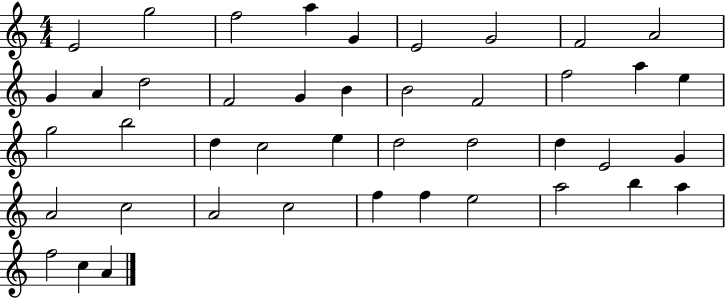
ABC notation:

X:1
T:
M:4/4
L:1/8
K:C
E4 g4 | f4 a2 G2 | E4 G4 | F4 A4 |
G2 A2 d4 | F4 G2 B2 | B4 F4 | f4 a2 e2 |
g4 b4 | d2 c4 e2 | d4 d4 | d2 E4 G2 |
A4 c4 | A4 c4 | f2 f2 e4 | a4 b2 a2 |
f4 c2 A2 |]